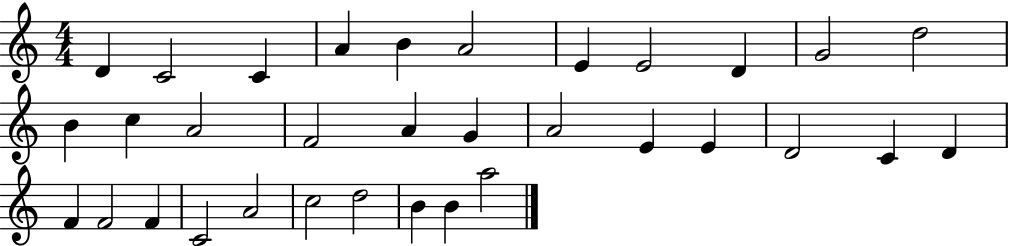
X:1
T:
M:4/4
L:1/8
K:C
D2 C4 C2 | A2 B2 A4 | E2 E4 D2 | G4 d4 |
B2 c2 A4 | F4 A2 G2 | A4 E2 E2 | D4 C2 D2 |
F2 F4 F2 | C4 A4 | c4 d4 | B2 B2 a4 |]